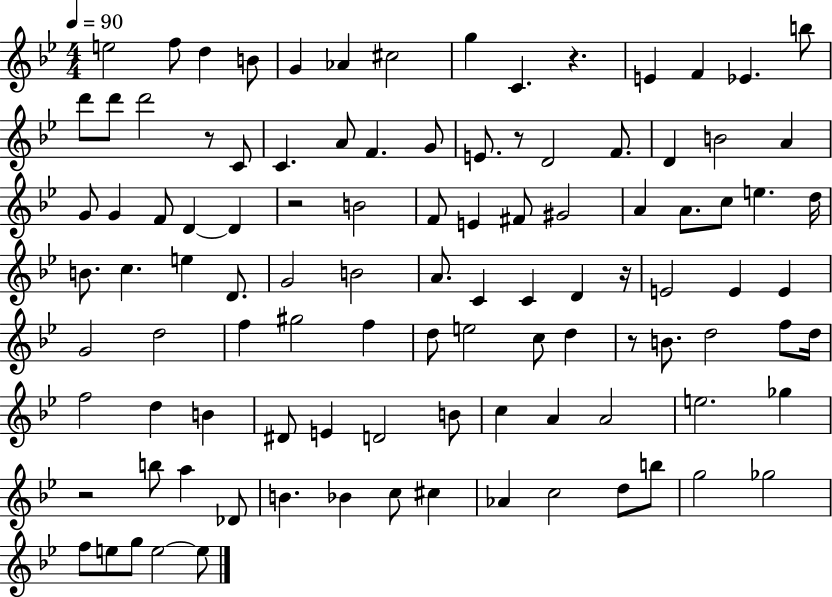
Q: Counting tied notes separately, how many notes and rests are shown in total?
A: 105